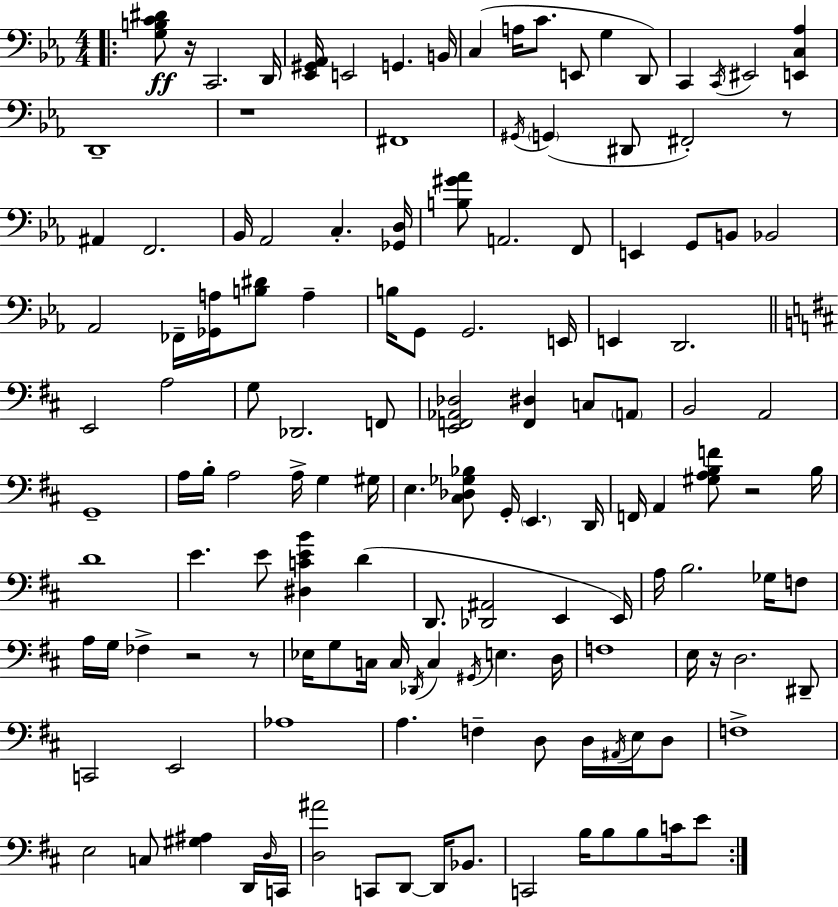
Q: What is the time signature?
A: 4/4